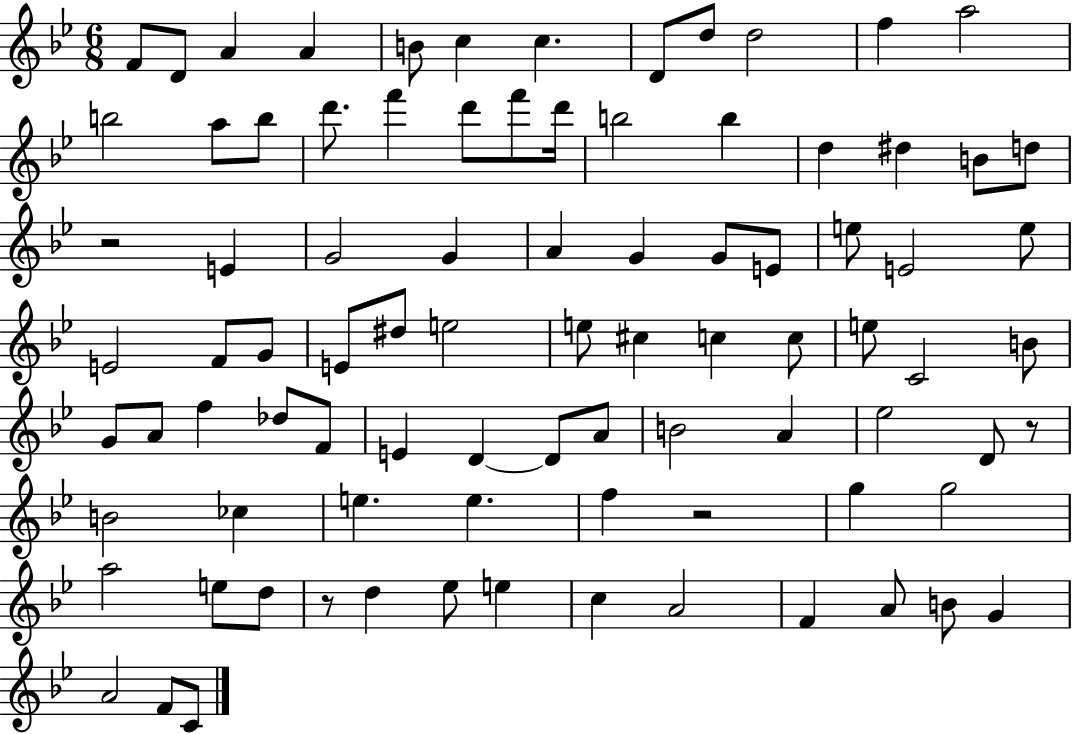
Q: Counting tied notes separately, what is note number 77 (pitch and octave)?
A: A4